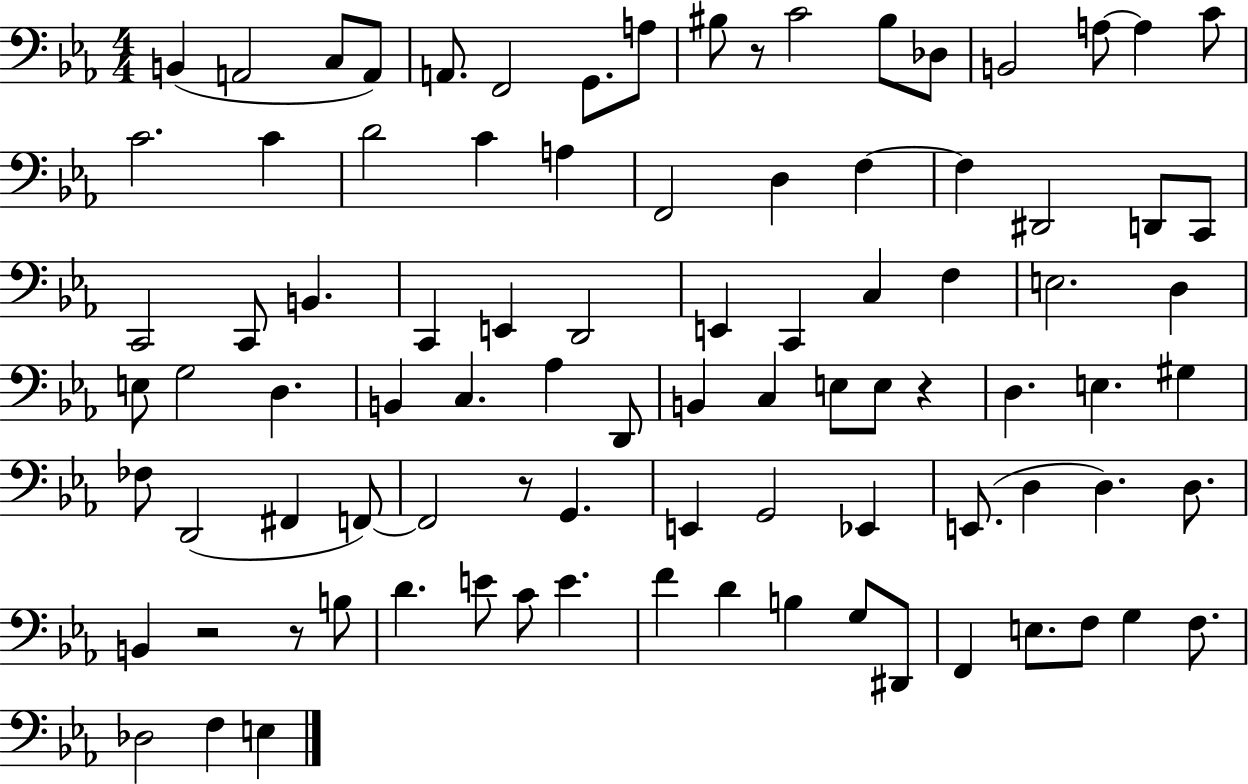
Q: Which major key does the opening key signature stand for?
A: Eb major